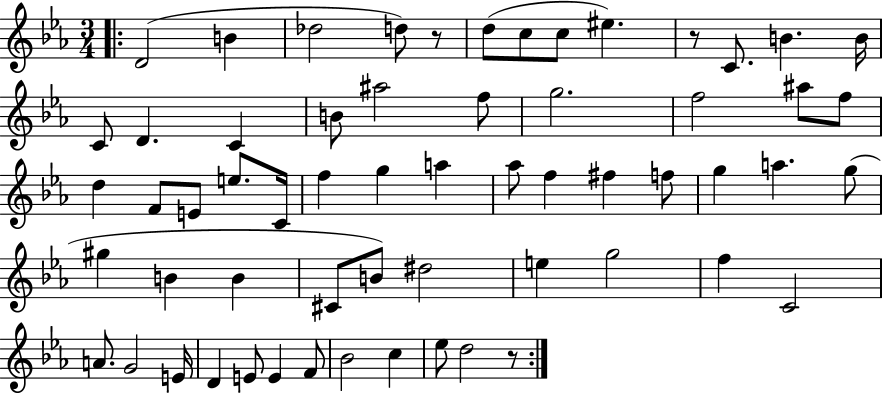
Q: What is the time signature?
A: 3/4